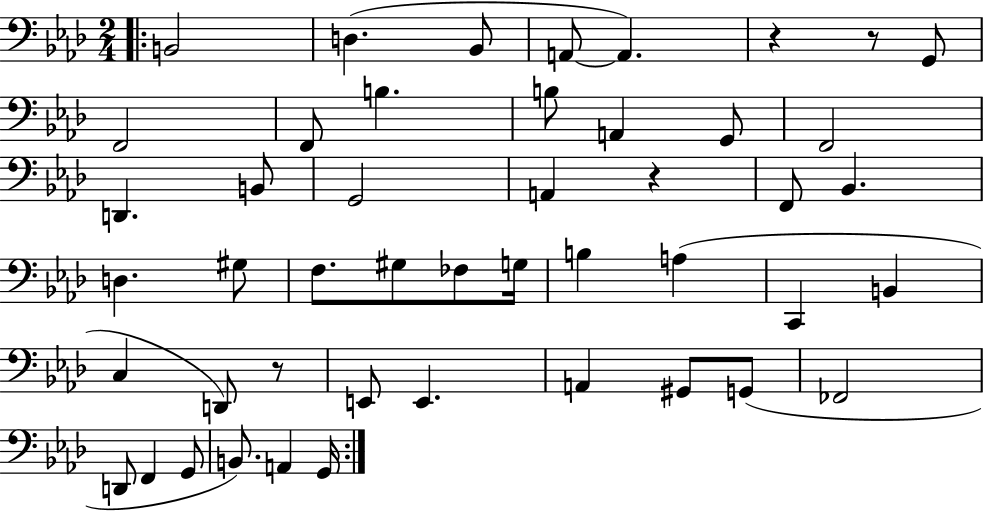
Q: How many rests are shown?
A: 4